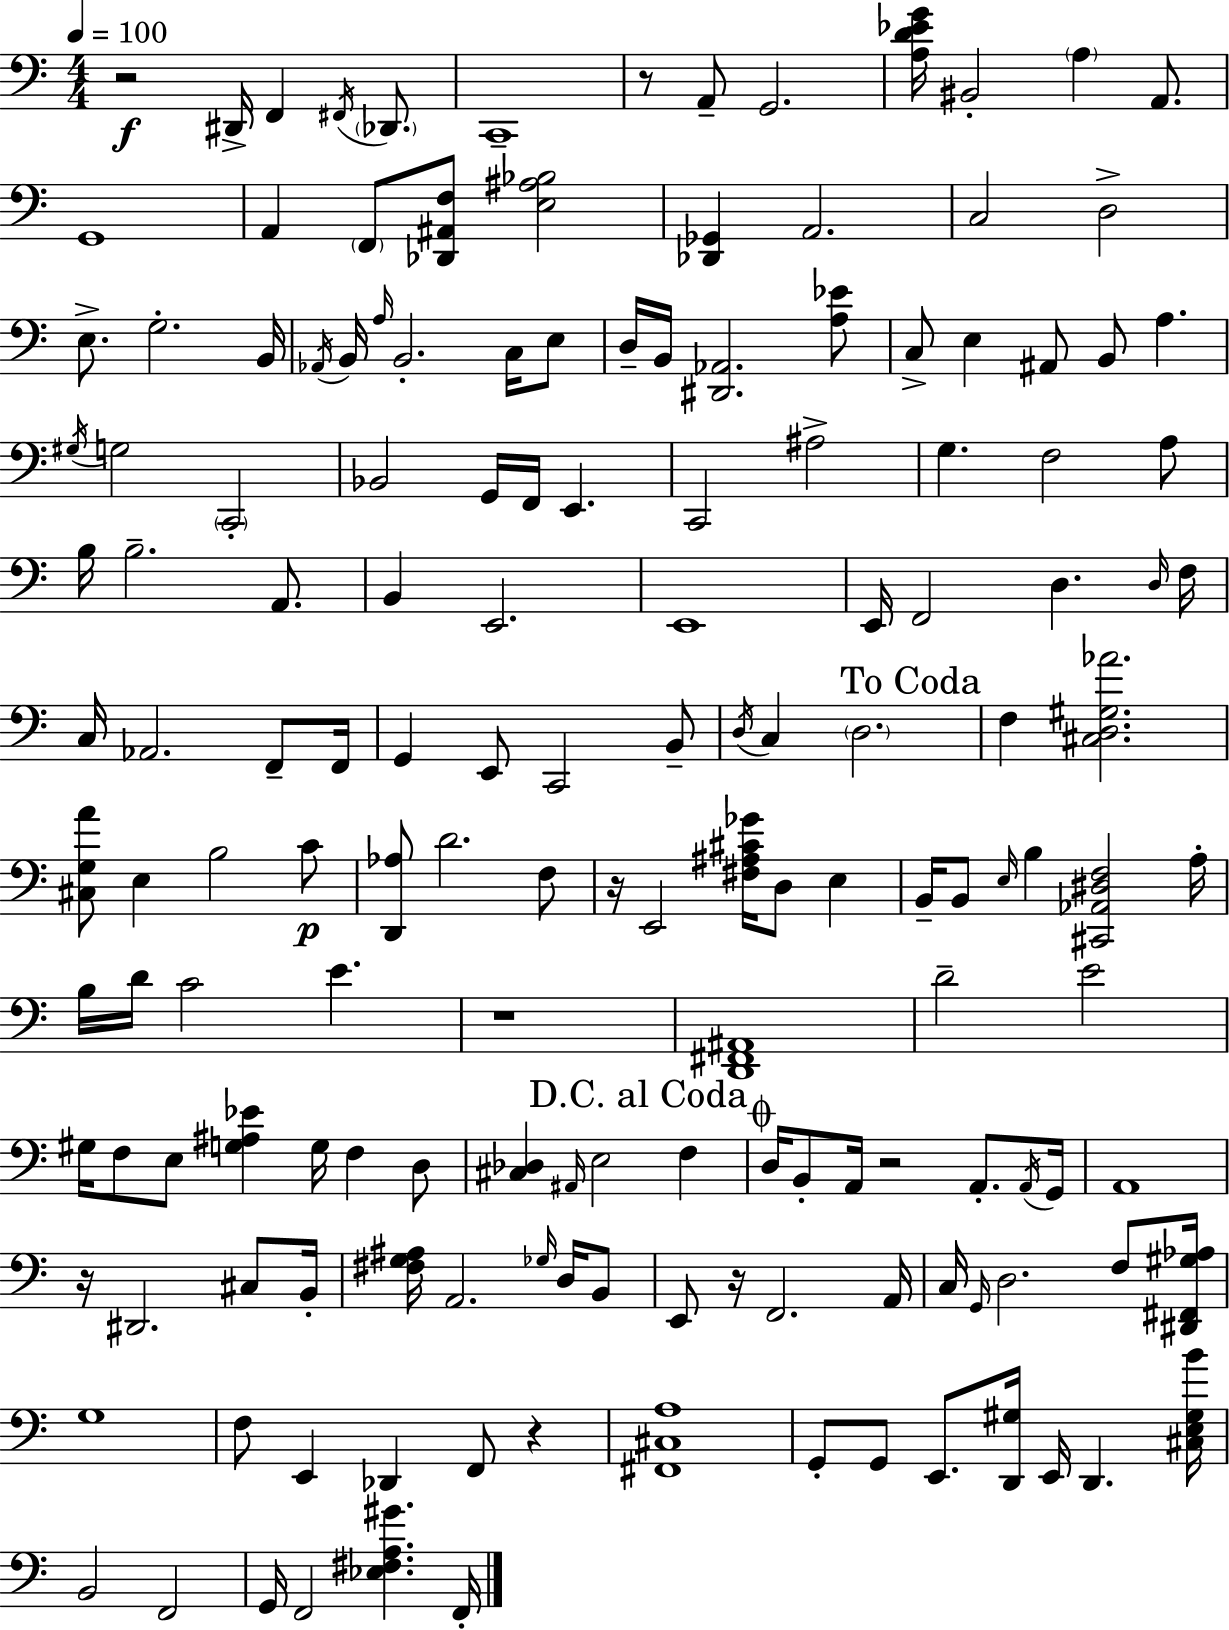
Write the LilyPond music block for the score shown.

{
  \clef bass
  \numericTimeSignature
  \time 4/4
  \key a \minor
  \tempo 4 = 100
  r2\f dis,16-> f,4 \acciaccatura { fis,16 } \parenthesize des,8. | c,1-- | r8 a,8-- g,2. | <a d' ees' g'>16 bis,2-. \parenthesize a4 a,8. | \break g,1 | a,4 \parenthesize f,8 <des, ais, f>8 <e ais bes>2 | <des, ges,>4 a,2. | c2 d2-> | \break e8.-> g2.-. b,16 | \acciaccatura { aes,16 } b,16 \grace { a16 } b,2.-. c16 e8 | d16-- b,16 <dis, aes,>2. <a ees'>8 | c8-> e4 ais,8 b,8 a4. | \break \acciaccatura { gis16 } g2 \parenthesize c,2-. | bes,2 g,16 f,16 e,4. | c,2 ais2-> | g4. f2 a8 | \break b16 b2.-- a,8. | b,4 e,2. | e,1 | e,16 f,2 d4. \grace { d16 } f16 | \break c16 aes,2. f,8-- f,16 | g,4 e,8 c,2 b,8-- | \acciaccatura { d16 } c4 \parenthesize d2. | \once \override Score.RehearsalMark.break-visibility = #begin-of-line-invisible \once \override Score.RehearsalMark.self-alignment-X = #RIGHT \mark "To Coda" f4 <cis d gis aes'>2. | \break <cis g a'>8 e4 b2 c'8\p | <d, aes>8 d'2. f8 | r16 e,2 <fis ais cis' ges'>16 d8 e4 | b,16-- b,8 \grace { e16 } b4 <cis, aes, dis f>2 a16-. | \break b16 d'16 c'2 e'4. | r1 | <d, fis, ais,>1 | d'2-- e'2 | \break gis16 f8 e8 <g ais ees'>4 g16 f4 d8 | <cis des>4 \grace { ais,16 } e2 f4 | \once \override Score.RehearsalMark.break-visibility = #begin-of-line-invisible \once \override Score.RehearsalMark.self-alignment-X = #RIGHT \mark "D.C. al Coda" <>^\markup { \musicglyph "scripts.coda" } d16 b,8-. a,16 r2 a,8.-. \acciaccatura { a,16 } g,16 | a,1 | \break r16 dis,2. cis8 b,16-. | <fis g ais>16 a,2. \grace { ges16 } d16 b,8 | e,8 r16 f,2. a,16 | c16 \grace { g,16 } d2. f8 <dis, fis, gis aes>16 | \break g1 | f8 e,4 des,4 f,8 r4 | <fis, cis a>1 | g,8-. g,8 e,8. <d, gis>16 e,16 d,4. <cis e gis b'>16 | \break b,2 f,2 | g,16 f,2 <ees fis a gis'>4. f,16-. | \bar "|."
}